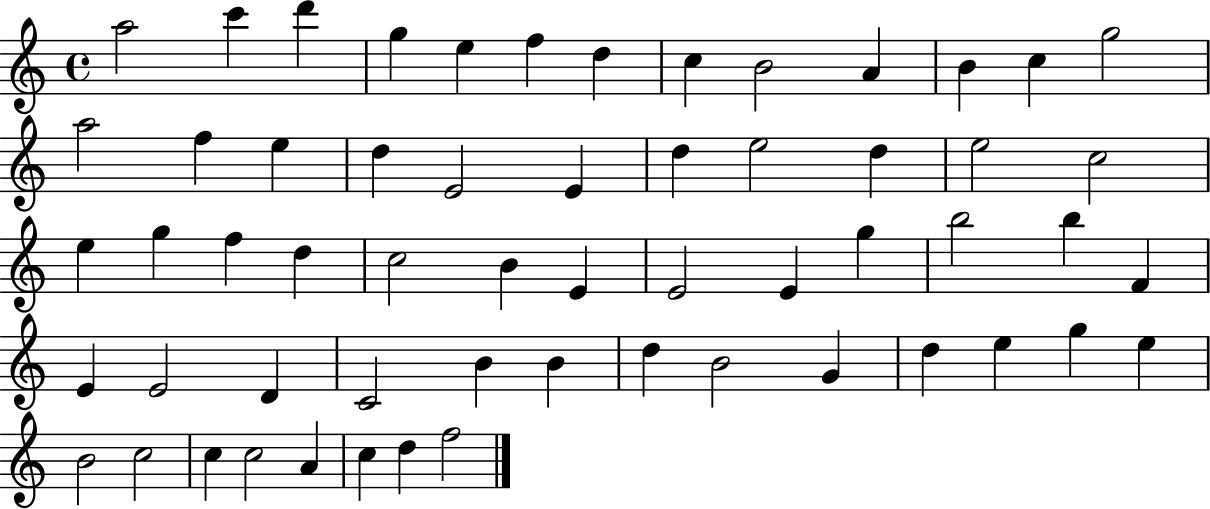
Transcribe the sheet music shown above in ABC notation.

X:1
T:
M:C
L:1/8
K:C
a4 c'2 d'2 | g2 e2 f2 d2 | c2 B4 A2 | B2 c2 g4 |
a4 f2 e2 | d2 E4 E2 | d2 e4 d2 | e4 c4 |
e2 g2 f2 d2 | c4 B2 E2 | E4 E2 g2 | b4 b2 F2 |
E2 E4 D2 | C4 B2 B2 | d2 B4 G2 | d2 e2 g2 e2 |
B4 c4 | c2 c4 A2 | c2 d2 f4 |]